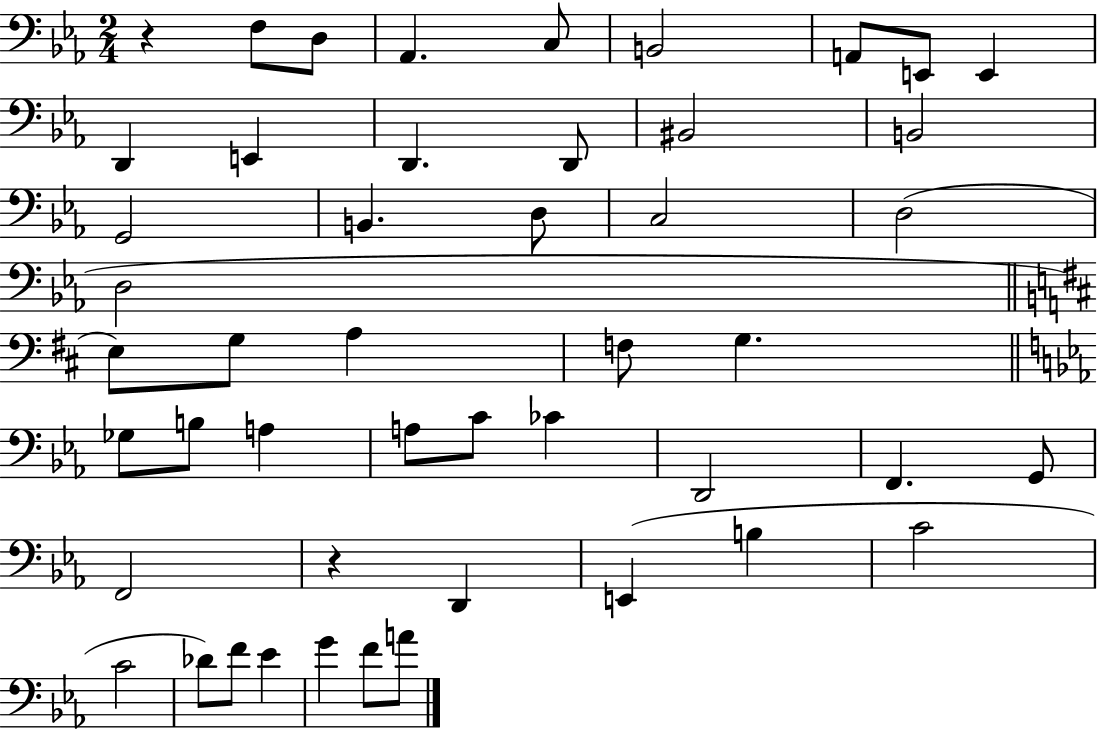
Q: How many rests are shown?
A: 2